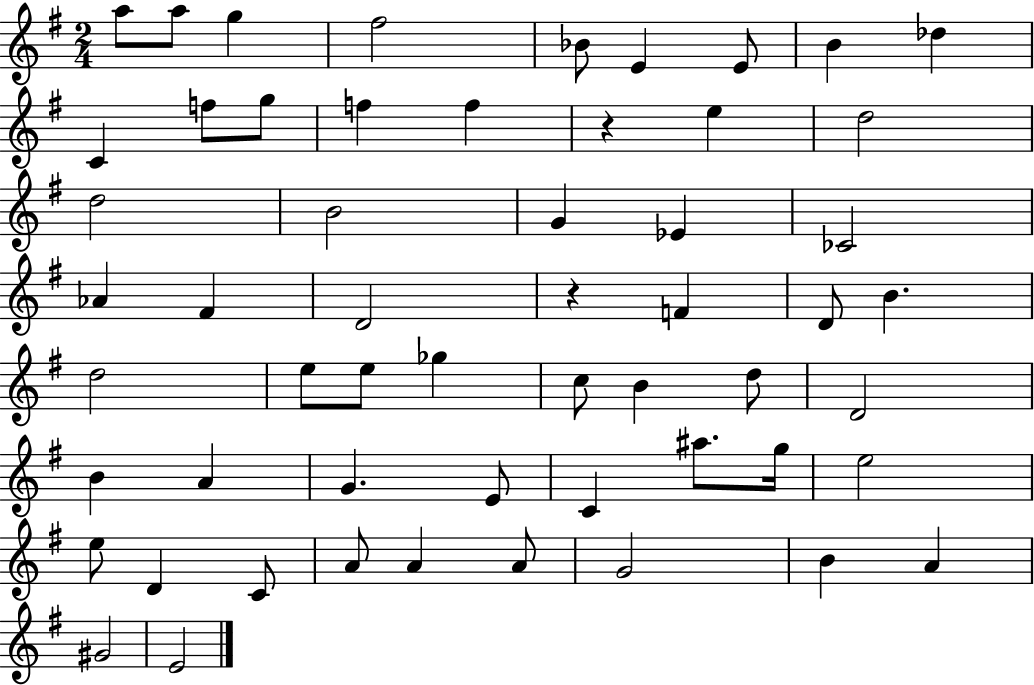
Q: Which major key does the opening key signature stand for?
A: G major